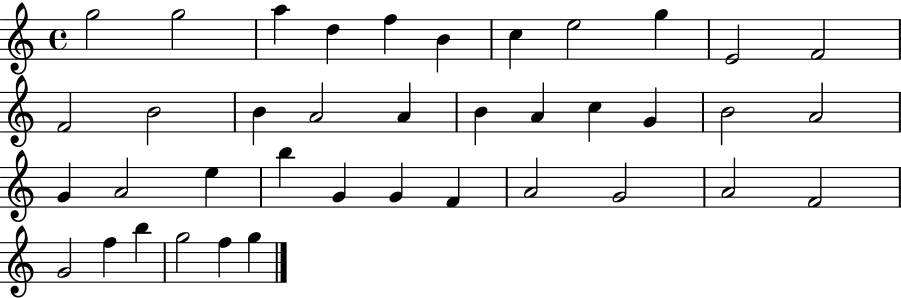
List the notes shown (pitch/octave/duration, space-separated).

G5/h G5/h A5/q D5/q F5/q B4/q C5/q E5/h G5/q E4/h F4/h F4/h B4/h B4/q A4/h A4/q B4/q A4/q C5/q G4/q B4/h A4/h G4/q A4/h E5/q B5/q G4/q G4/q F4/q A4/h G4/h A4/h F4/h G4/h F5/q B5/q G5/h F5/q G5/q